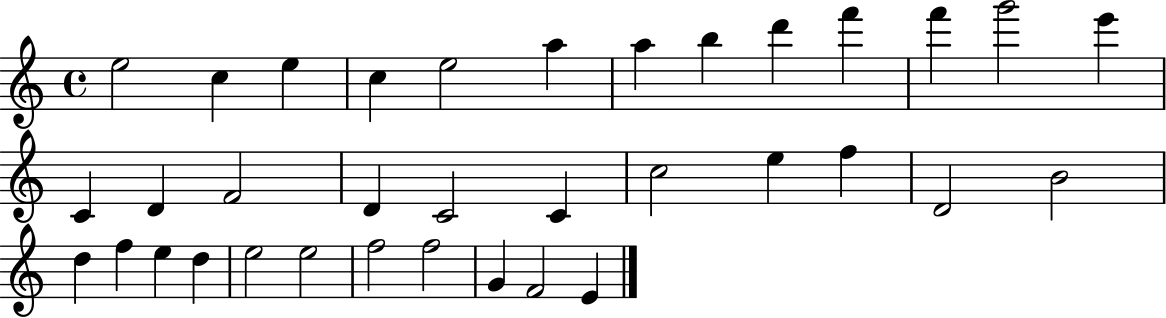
{
  \clef treble
  \time 4/4
  \defaultTimeSignature
  \key c \major
  e''2 c''4 e''4 | c''4 e''2 a''4 | a''4 b''4 d'''4 f'''4 | f'''4 g'''2 e'''4 | \break c'4 d'4 f'2 | d'4 c'2 c'4 | c''2 e''4 f''4 | d'2 b'2 | \break d''4 f''4 e''4 d''4 | e''2 e''2 | f''2 f''2 | g'4 f'2 e'4 | \break \bar "|."
}